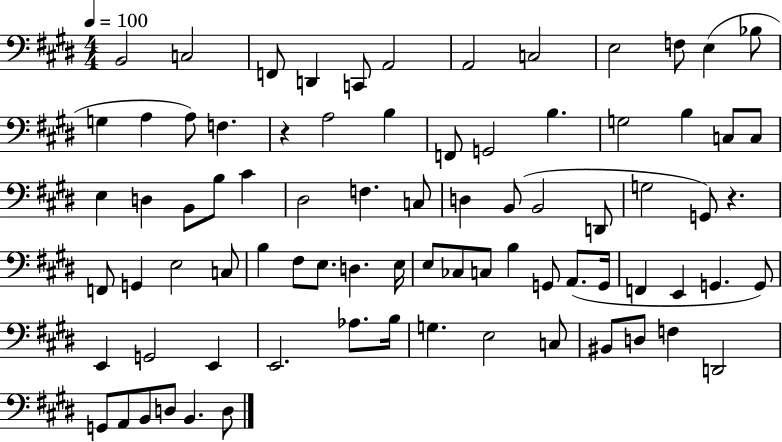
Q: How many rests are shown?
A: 2